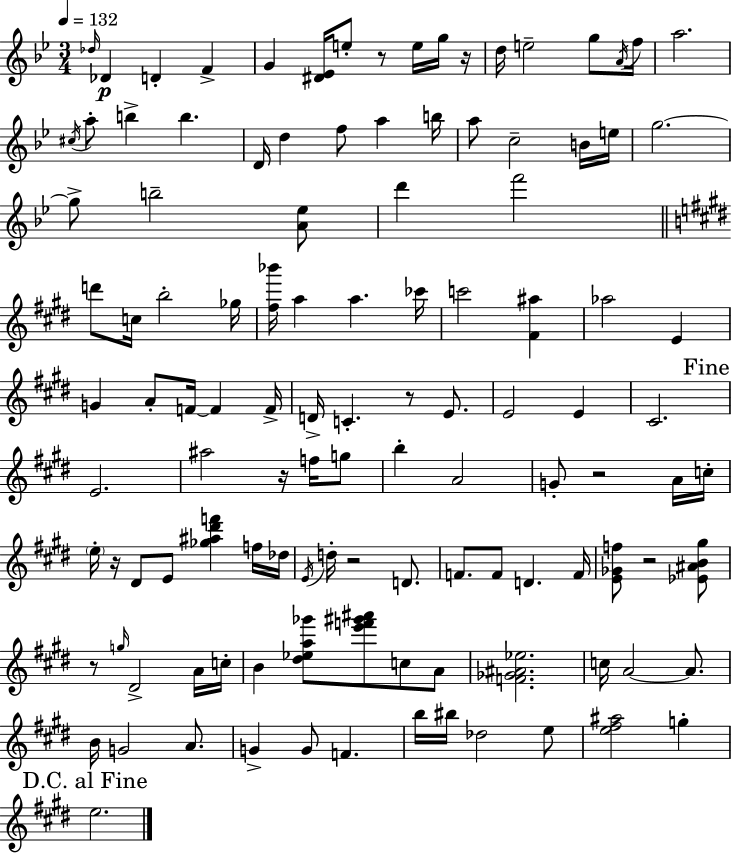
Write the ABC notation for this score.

X:1
T:
M:3/4
L:1/8
Q:1/4=132
K:Gm
{_d/2} !p!_D2 .=D2 !accent!F2 | G2 [^DE]/2 .=e z =e/2 g/2 z/2 | d/2 !tenuto!=e4 g {/A/2} f/2 | a6 |
{/^c/2} .a !accent!=b2 =b3 | D/2 d2 f a2 =b/2 | a !tenuto!c4 =B/2 =e/2 | g6- |
!accent!g !tenuto!=b4 [Ae] | d'2 f'4 ||
K:E
=d' =c/2 .b4 _g/2 | [f_b']/2 a2 a3 _c'/2 | =c'4 [F^a]2 | _a4 E2 |
=G2 .A =F/2- =F2 !accent!=F/2 | !accent!=D/2 .=C3 z E3/2 | E4 E2 | C6 "^Fine"|
E6 | ^a4 z/2 =f/2 =g | .b2 A4 | .=G z4 A/2 .=c/2 |
.e/2 z/2 D E [_g^ad'=f']2 =f/2 _d/2 | {/E/2} .=d/2 z4 =D3/2 | =F3/2 =F =D3 =F/2 | [E_G=f] z4 [_E^AB^g] |
z {=g/2} !accent!D4 A/2 .=c/2 | B2 [d_ea_g'] [=e'=f'^g'^a'] =c =A | [=F_G^A_e]6 | =c/2 A4- A3/2 |
B/2 =G4 A3/2 | !accent!=G2 =G =F3 | b/2 ^b/2 _d4 e | [ef^a]4 .=g2 |
e6 "^D.C. al Fine"|]